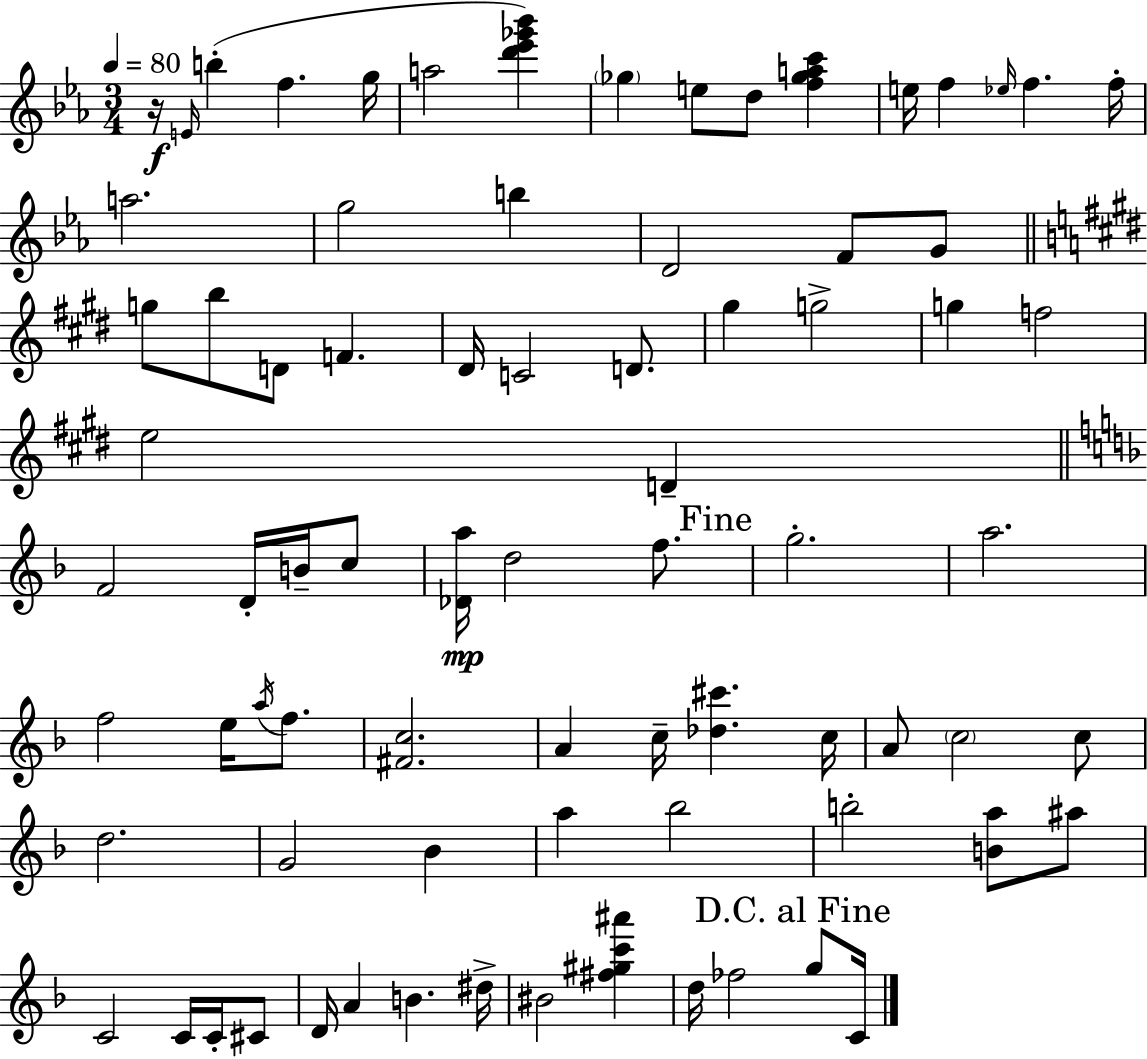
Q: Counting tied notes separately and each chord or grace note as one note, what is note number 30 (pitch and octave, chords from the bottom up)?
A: G5